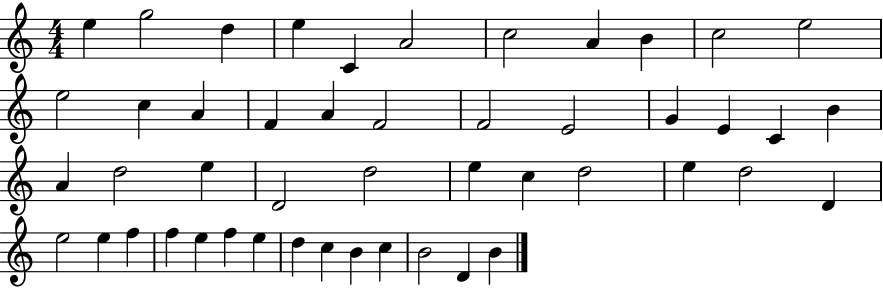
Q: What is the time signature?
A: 4/4